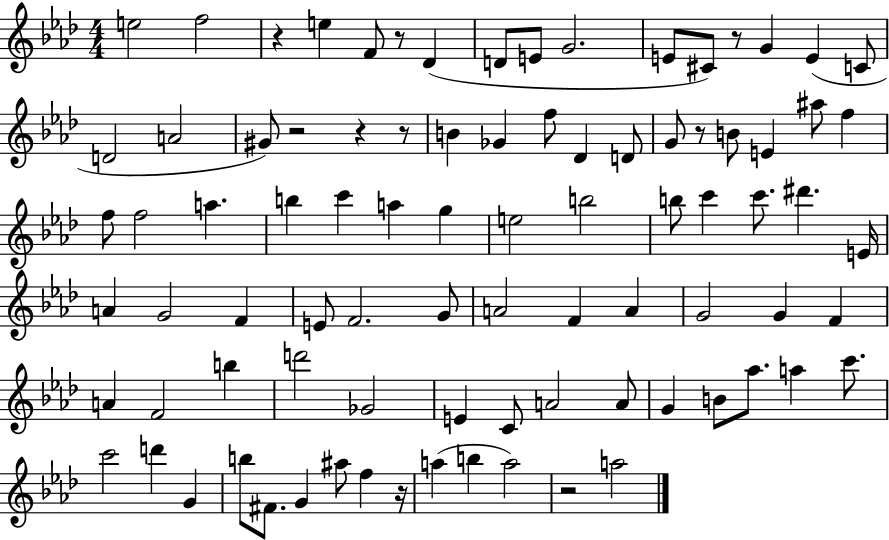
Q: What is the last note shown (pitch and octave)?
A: A5